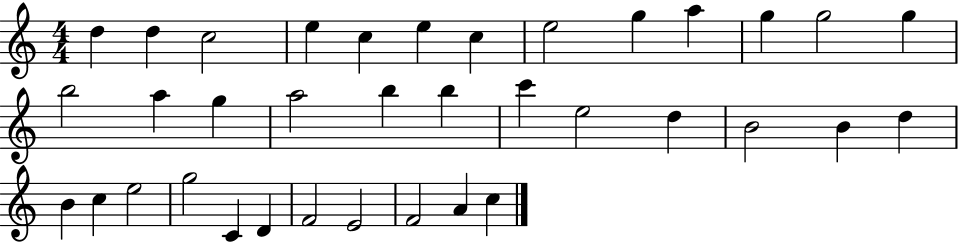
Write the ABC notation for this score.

X:1
T:
M:4/4
L:1/8
K:C
d2 d2 c4 | e2 c2 e2 c2 | e4 g2 a2 | g2 g4 g2 |
b4 a2 g2 | a4 b2 b2 | c'2 e4 d2 | B4 B2 d2 |
B2 c2 e4 | g4 C2 D2 | F4 E4 | F4 A2 c2 |]